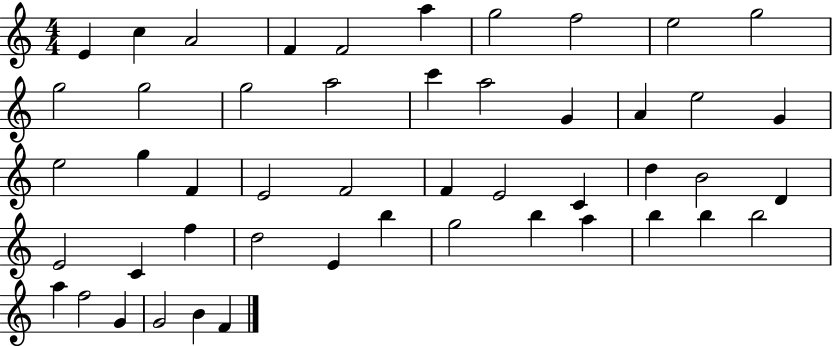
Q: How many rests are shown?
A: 0